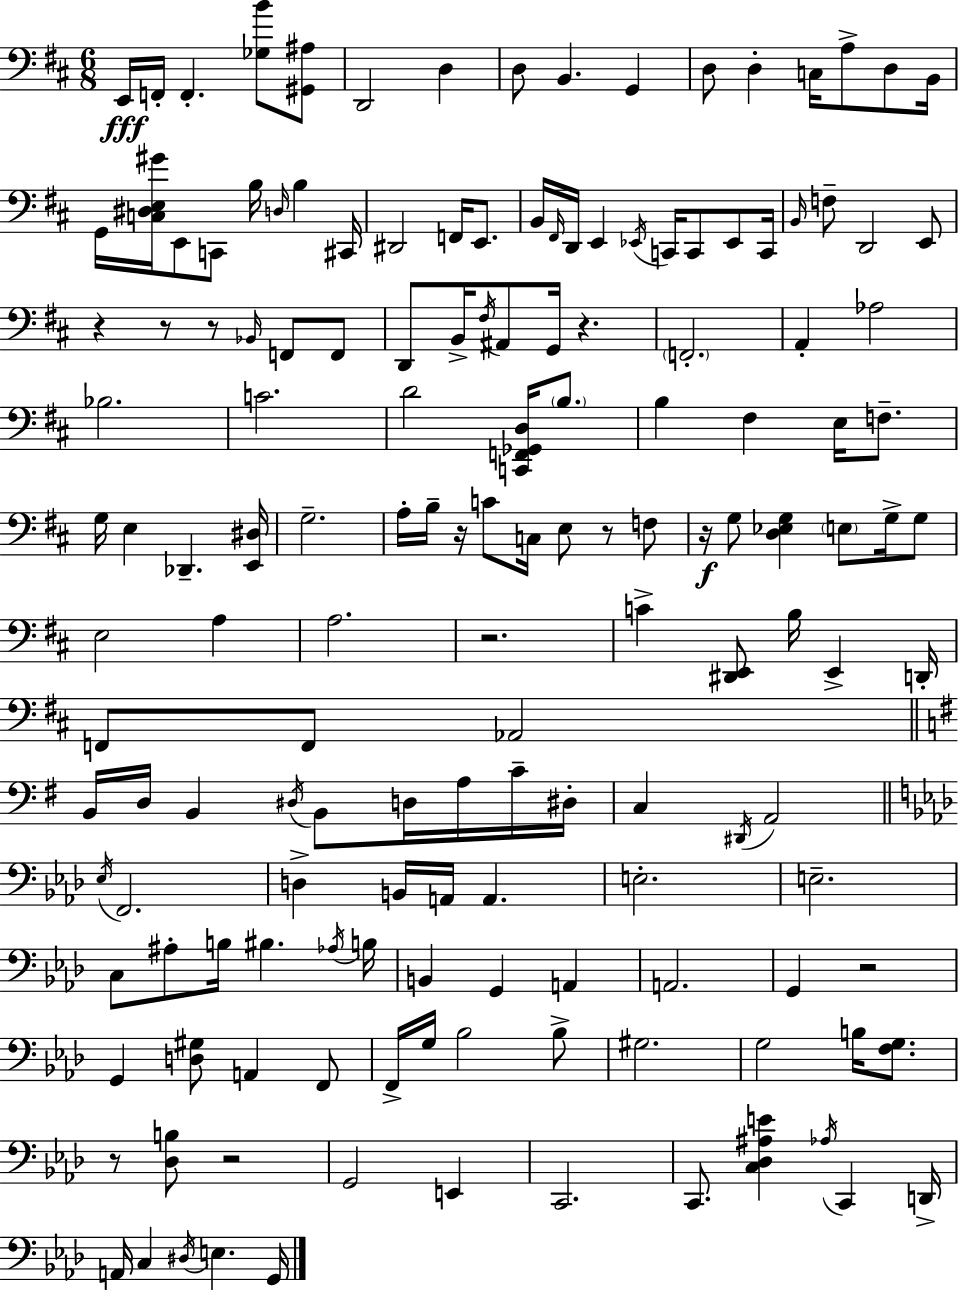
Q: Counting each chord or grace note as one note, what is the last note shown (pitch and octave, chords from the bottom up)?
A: G2